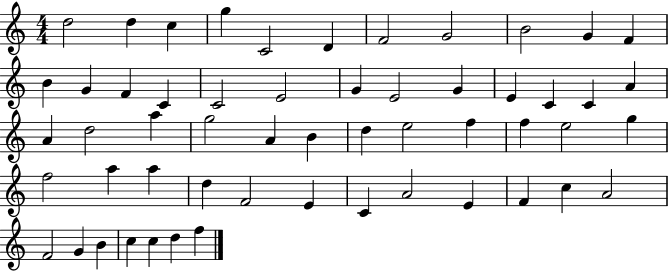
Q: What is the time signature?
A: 4/4